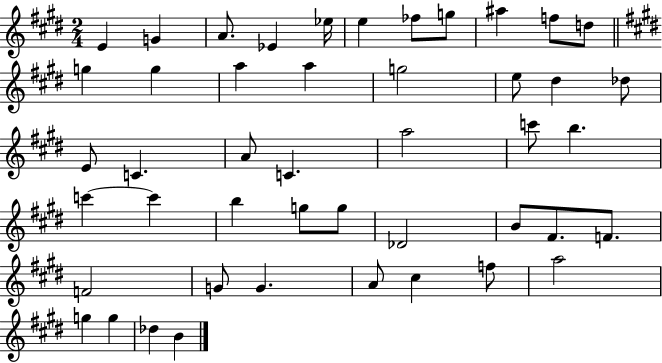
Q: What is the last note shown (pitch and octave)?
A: B4